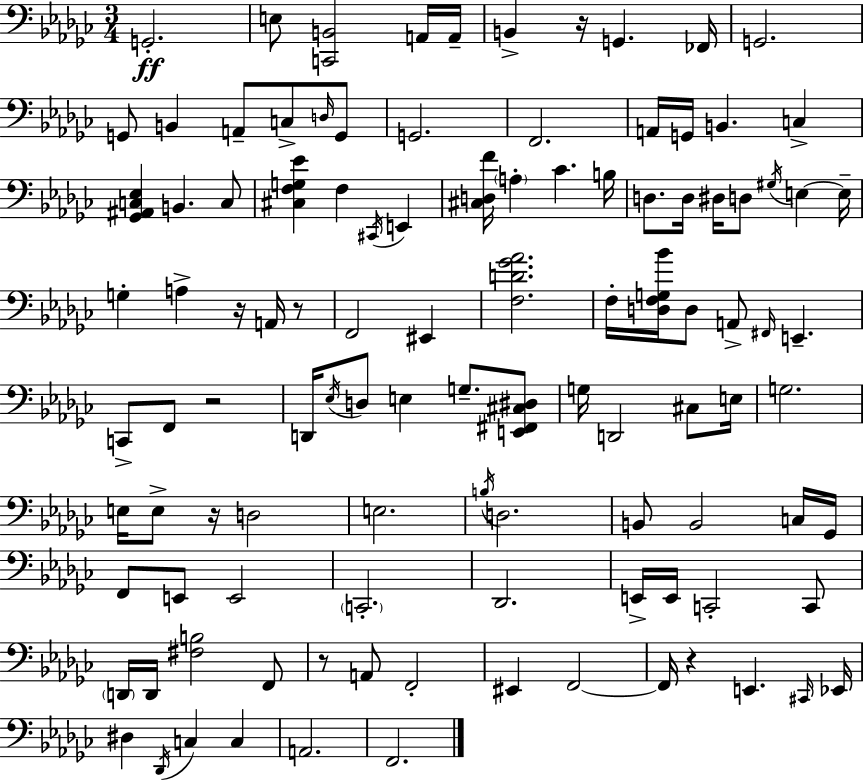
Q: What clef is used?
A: bass